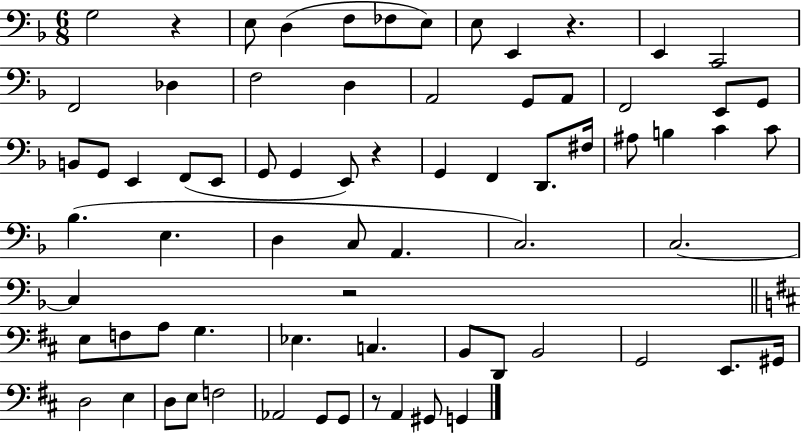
X:1
T:
M:6/8
L:1/8
K:F clef=bass
G,4 z2 | E, (D,2 F, _F, E,) | E, E,,2 z3 | E,,2 C,,4 |
F,,4 _D,2 | F,4 D,2 | A,,4 G,, A,, | F,,4 E,, G,, |
=B,, G,, E,,2 (F,, E,, | G,, G,,2 E,,) z2 | G,,2 F,,2 D,,3/2 ^F,/2 | ^A, =B,2 C2 C |
(B,3 E,3 | D,2 C, A,,3 | C,6) | C,6- |
C,2 z4 ||
K:Bm clef=bass
E, =F, A, G,3 | _E,3 =C,3 | B,, D,, B,,4 | G,,4 E,,3/2 ^G,,/2 |
D,4 E,2 | D, E, =F,4 | _A,,4 G,, G,, | z A,,2 ^G,, =G,,2 |]